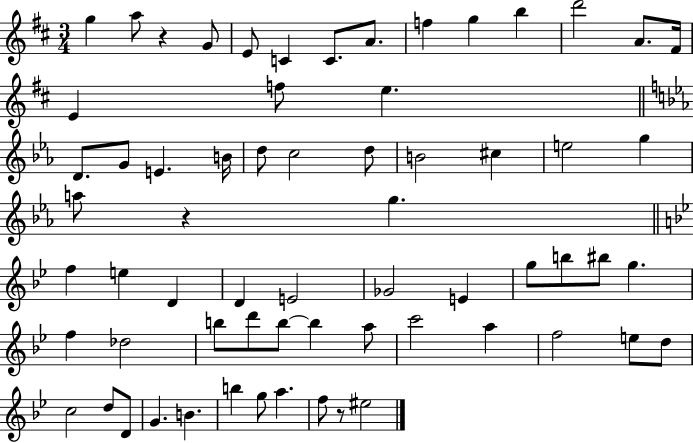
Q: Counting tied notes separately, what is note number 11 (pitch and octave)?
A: D6